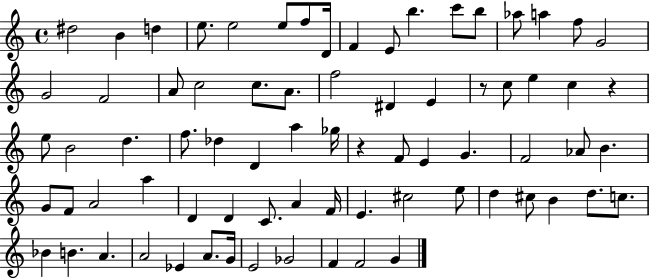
D#5/h B4/q D5/q E5/e. E5/h E5/e F5/e D4/s F4/q E4/e B5/q. C6/e B5/e Ab5/e A5/q F5/e G4/h G4/h F4/h A4/e C5/h C5/e. A4/e. F5/h D#4/q E4/q R/e C5/e E5/q C5/q R/q E5/e B4/h D5/q. F5/e. Db5/q D4/q A5/q Gb5/s R/q F4/e E4/q G4/q. F4/h Ab4/e B4/q. G4/e F4/e A4/h A5/q D4/q D4/q C4/e. A4/q F4/s E4/q. C#5/h E5/e D5/q C#5/e B4/q D5/e. C5/e. Bb4/q B4/q. A4/q. A4/h Eb4/q A4/e. G4/s E4/h Gb4/h F4/q F4/h G4/q